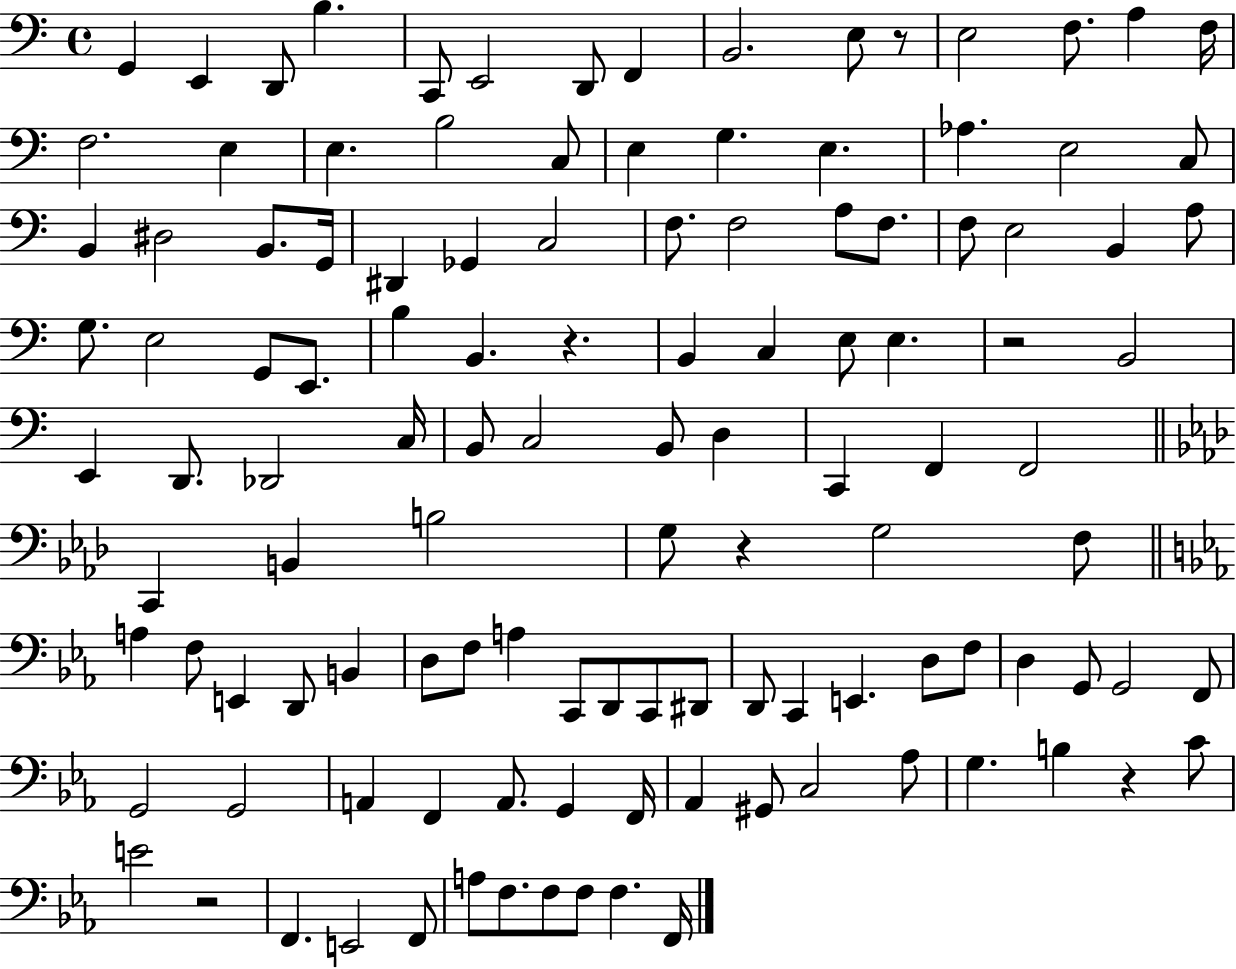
G2/q E2/q D2/e B3/q. C2/e E2/h D2/e F2/q B2/h. E3/e R/e E3/h F3/e. A3/q F3/s F3/h. E3/q E3/q. B3/h C3/e E3/q G3/q. E3/q. Ab3/q. E3/h C3/e B2/q D#3/h B2/e. G2/s D#2/q Gb2/q C3/h F3/e. F3/h A3/e F3/e. F3/e E3/h B2/q A3/e G3/e. E3/h G2/e E2/e. B3/q B2/q. R/q. B2/q C3/q E3/e E3/q. R/h B2/h E2/q D2/e. Db2/h C3/s B2/e C3/h B2/e D3/q C2/q F2/q F2/h C2/q B2/q B3/h G3/e R/q G3/h F3/e A3/q F3/e E2/q D2/e B2/q D3/e F3/e A3/q C2/e D2/e C2/e D#2/e D2/e C2/q E2/q. D3/e F3/e D3/q G2/e G2/h F2/e G2/h G2/h A2/q F2/q A2/e. G2/q F2/s Ab2/q G#2/e C3/h Ab3/e G3/q. B3/q R/q C4/e E4/h R/h F2/q. E2/h F2/e A3/e F3/e. F3/e F3/e F3/q. F2/s